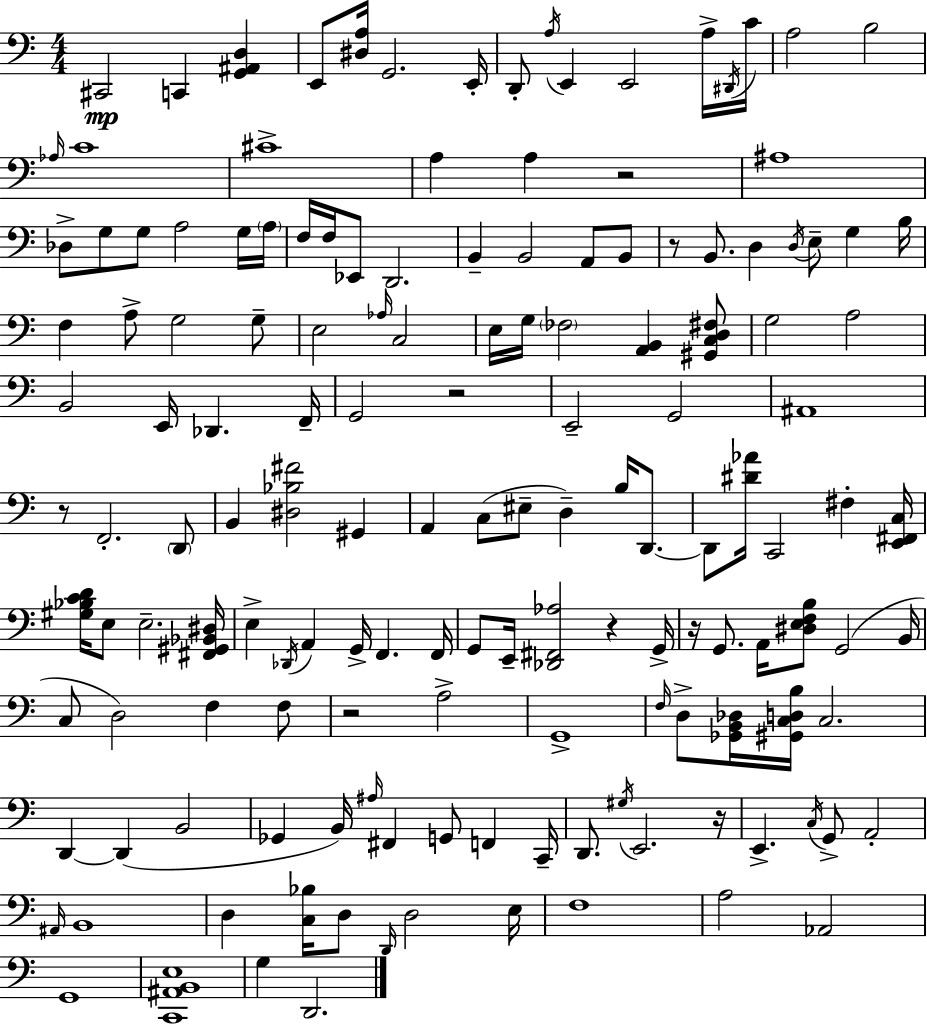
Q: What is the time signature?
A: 4/4